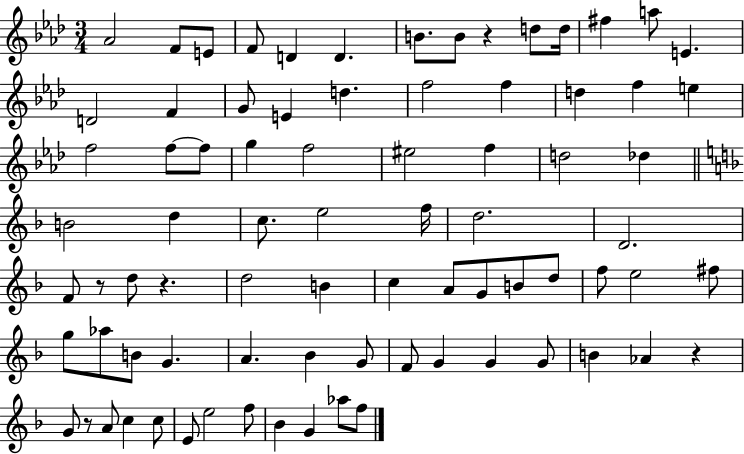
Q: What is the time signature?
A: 3/4